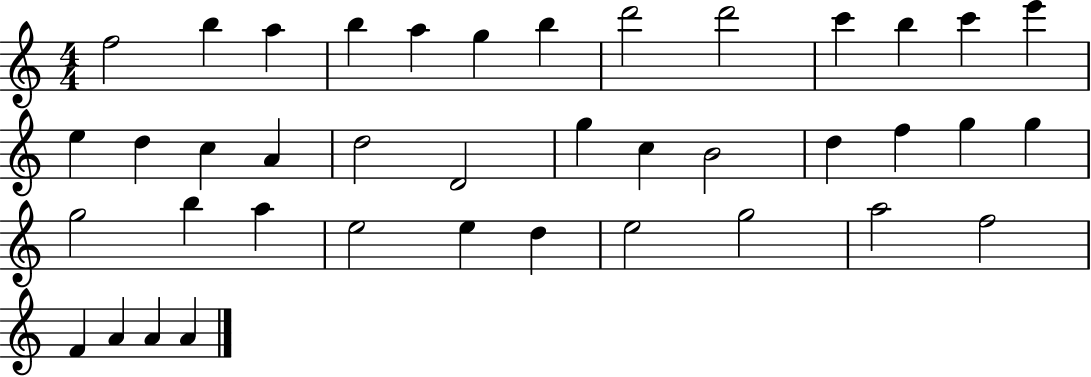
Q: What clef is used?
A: treble